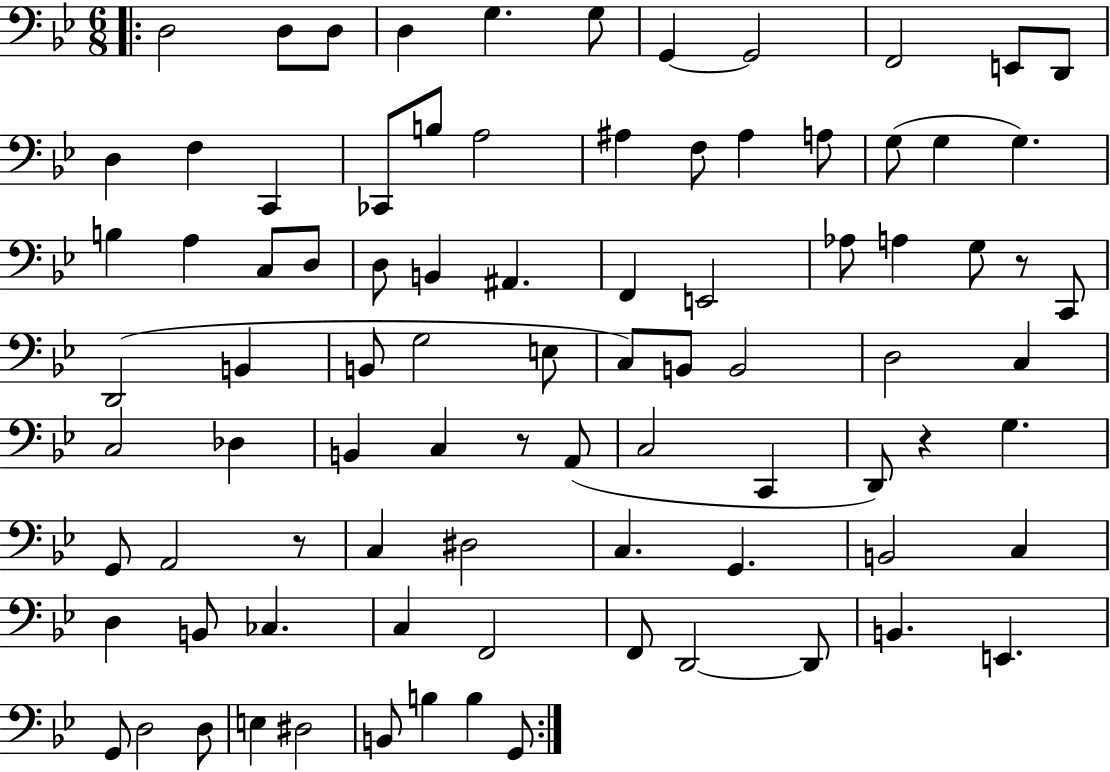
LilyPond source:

{
  \clef bass
  \numericTimeSignature
  \time 6/8
  \key bes \major
  \repeat volta 2 { \bar ".|:" d2 d8 d8 | d4 g4. g8 | g,4~ g,2 | f,2 e,8 d,8 | \break d4 f4 c,4 | ces,8 b8 a2 | ais4 f8 ais4 a8 | g8( g4 g4.) | \break b4 a4 c8 d8 | d8 b,4 ais,4. | f,4 e,2 | aes8 a4 g8 r8 c,8 | \break d,2( b,4 | b,8 g2 e8 | c8) b,8 b,2 | d2 c4 | \break c2 des4 | b,4 c4 r8 a,8( | c2 c,4 | d,8) r4 g4. | \break g,8 a,2 r8 | c4 dis2 | c4. g,4. | b,2 c4 | \break d4 b,8 ces4. | c4 f,2 | f,8 d,2~ d,8 | b,4. e,4. | \break g,8 d2 d8 | e4 dis2 | b,8 b4 b4 g,8 | }
}